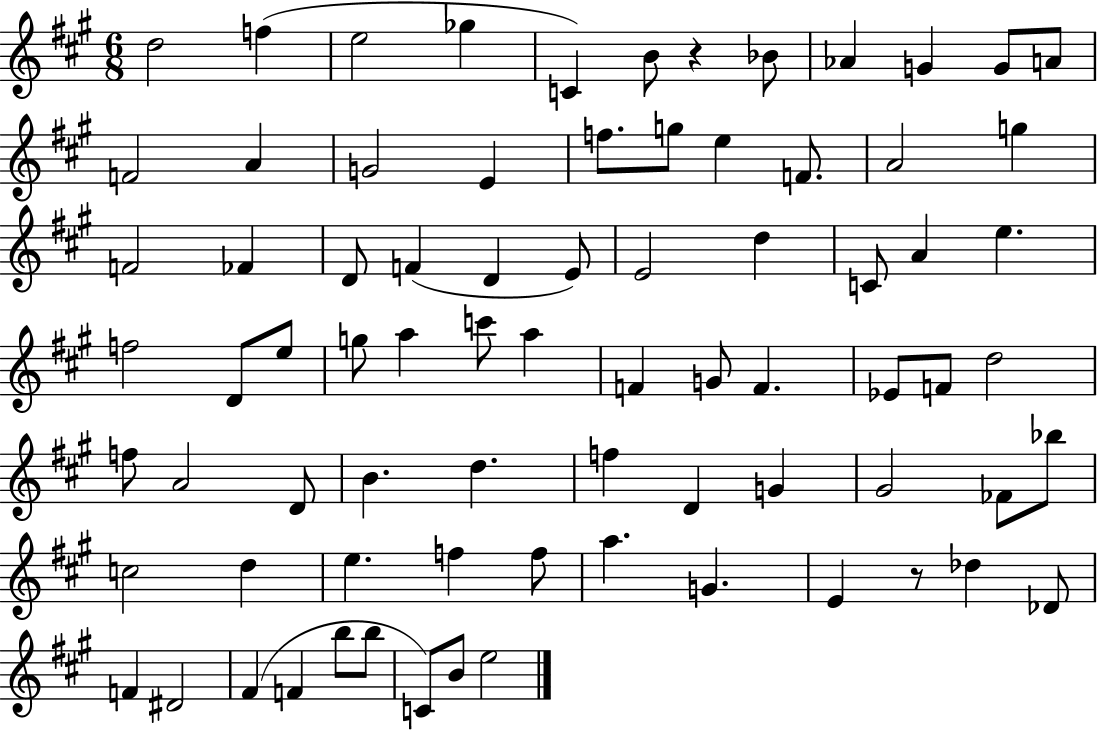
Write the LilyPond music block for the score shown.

{
  \clef treble
  \numericTimeSignature
  \time 6/8
  \key a \major
  d''2 f''4( | e''2 ges''4 | c'4) b'8 r4 bes'8 | aes'4 g'4 g'8 a'8 | \break f'2 a'4 | g'2 e'4 | f''8. g''8 e''4 f'8. | a'2 g''4 | \break f'2 fes'4 | d'8 f'4( d'4 e'8) | e'2 d''4 | c'8 a'4 e''4. | \break f''2 d'8 e''8 | g''8 a''4 c'''8 a''4 | f'4 g'8 f'4. | ees'8 f'8 d''2 | \break f''8 a'2 d'8 | b'4. d''4. | f''4 d'4 g'4 | gis'2 fes'8 bes''8 | \break c''2 d''4 | e''4. f''4 f''8 | a''4. g'4. | e'4 r8 des''4 des'8 | \break f'4 dis'2 | fis'4( f'4 b''8 b''8 | c'8) b'8 e''2 | \bar "|."
}